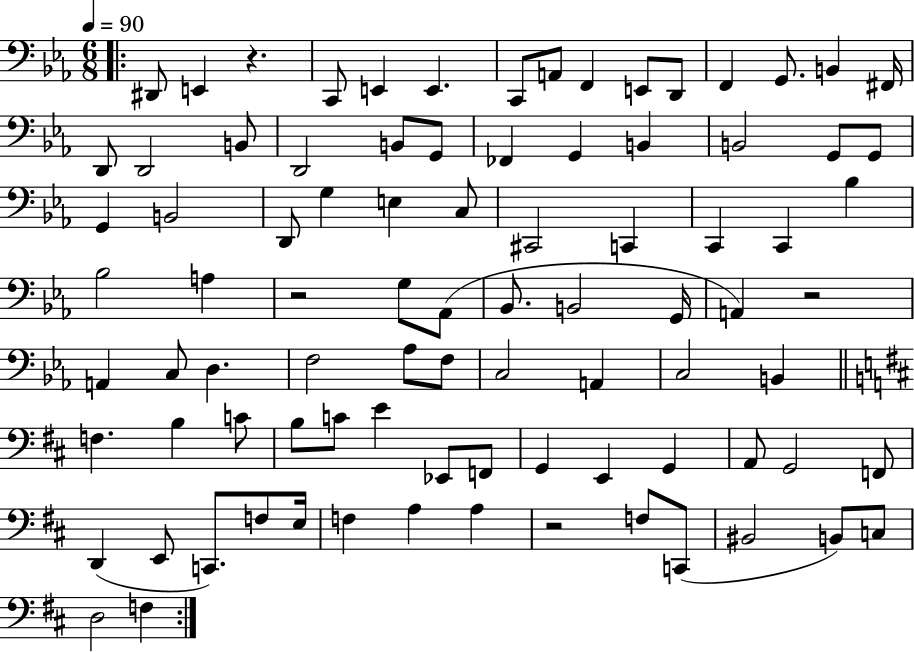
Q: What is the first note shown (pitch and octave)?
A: D#2